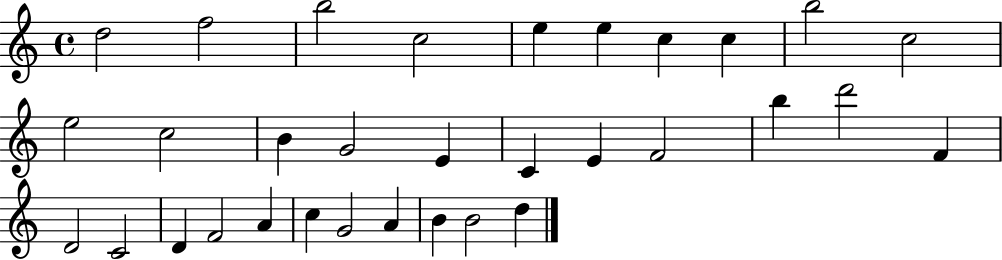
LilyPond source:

{
  \clef treble
  \time 4/4
  \defaultTimeSignature
  \key c \major
  d''2 f''2 | b''2 c''2 | e''4 e''4 c''4 c''4 | b''2 c''2 | \break e''2 c''2 | b'4 g'2 e'4 | c'4 e'4 f'2 | b''4 d'''2 f'4 | \break d'2 c'2 | d'4 f'2 a'4 | c''4 g'2 a'4 | b'4 b'2 d''4 | \break \bar "|."
}